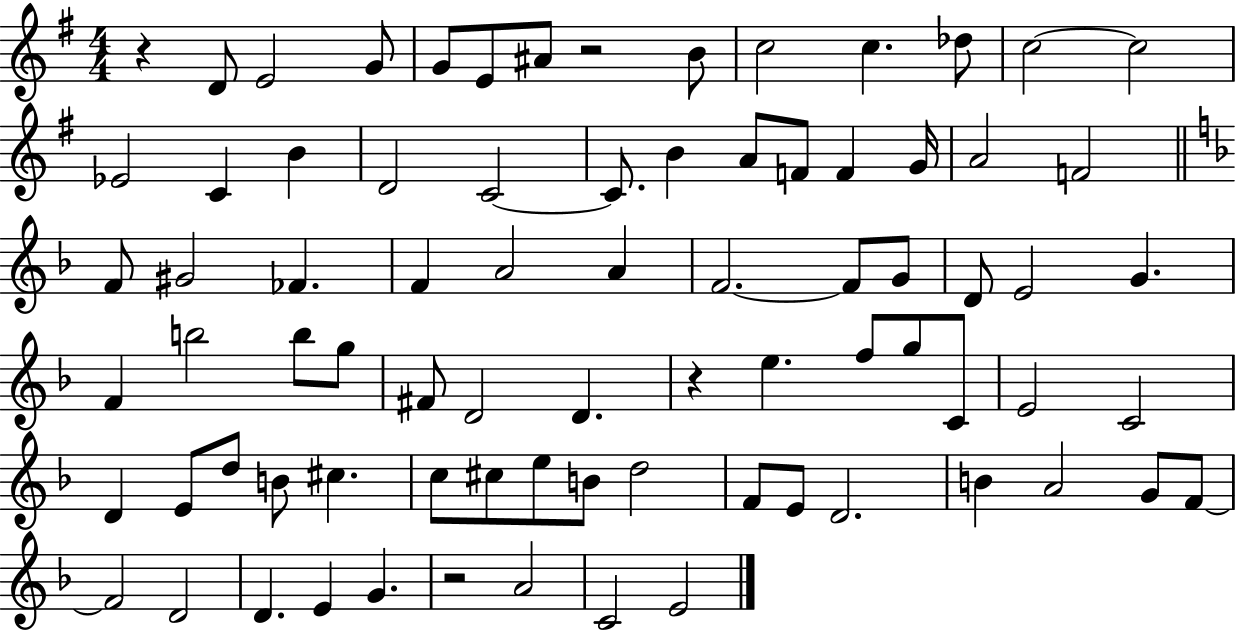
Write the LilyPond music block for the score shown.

{
  \clef treble
  \numericTimeSignature
  \time 4/4
  \key g \major
  r4 d'8 e'2 g'8 | g'8 e'8 ais'8 r2 b'8 | c''2 c''4. des''8 | c''2~ c''2 | \break ees'2 c'4 b'4 | d'2 c'2~ | c'8. b'4 a'8 f'8 f'4 g'16 | a'2 f'2 | \break \bar "||" \break \key d \minor f'8 gis'2 fes'4. | f'4 a'2 a'4 | f'2.~ f'8 g'8 | d'8 e'2 g'4. | \break f'4 b''2 b''8 g''8 | fis'8 d'2 d'4. | r4 e''4. f''8 g''8 c'8 | e'2 c'2 | \break d'4 e'8 d''8 b'8 cis''4. | c''8 cis''8 e''8 b'8 d''2 | f'8 e'8 d'2. | b'4 a'2 g'8 f'8~ | \break f'2 d'2 | d'4. e'4 g'4. | r2 a'2 | c'2 e'2 | \break \bar "|."
}